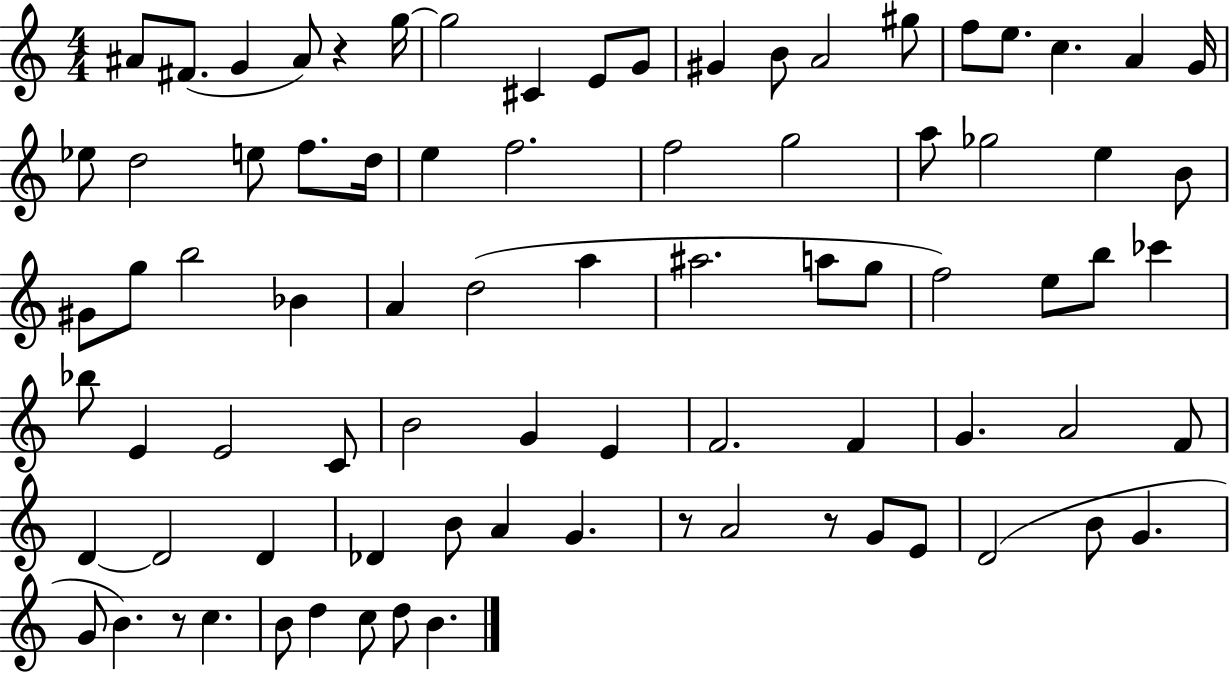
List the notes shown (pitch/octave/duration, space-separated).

A#4/e F#4/e. G4/q A#4/e R/q G5/s G5/h C#4/q E4/e G4/e G#4/q B4/e A4/h G#5/e F5/e E5/e. C5/q. A4/q G4/s Eb5/e D5/h E5/e F5/e. D5/s E5/q F5/h. F5/h G5/h A5/e Gb5/h E5/q B4/e G#4/e G5/e B5/h Bb4/q A4/q D5/h A5/q A#5/h. A5/e G5/e F5/h E5/e B5/e Cb6/q Bb5/e E4/q E4/h C4/e B4/h G4/q E4/q F4/h. F4/q G4/q. A4/h F4/e D4/q D4/h D4/q Db4/q B4/e A4/q G4/q. R/e A4/h R/e G4/e E4/e D4/h B4/e G4/q. G4/e B4/q. R/e C5/q. B4/e D5/q C5/e D5/e B4/q.